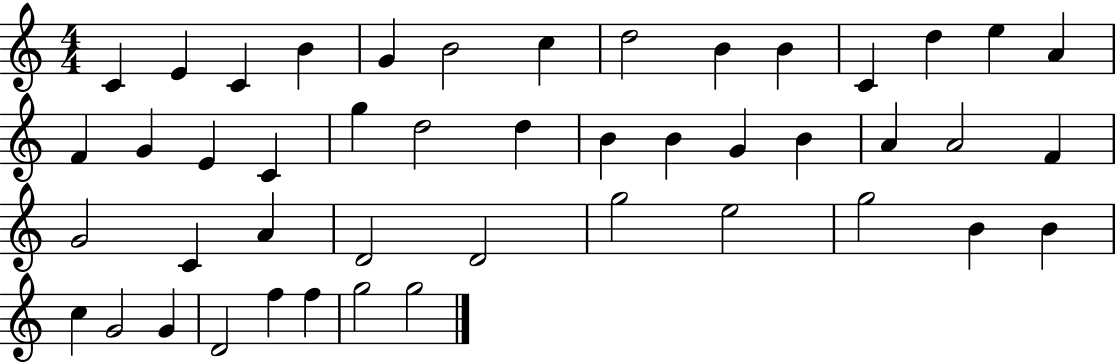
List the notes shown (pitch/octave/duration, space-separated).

C4/q E4/q C4/q B4/q G4/q B4/h C5/q D5/h B4/q B4/q C4/q D5/q E5/q A4/q F4/q G4/q E4/q C4/q G5/q D5/h D5/q B4/q B4/q G4/q B4/q A4/q A4/h F4/q G4/h C4/q A4/q D4/h D4/h G5/h E5/h G5/h B4/q B4/q C5/q G4/h G4/q D4/h F5/q F5/q G5/h G5/h